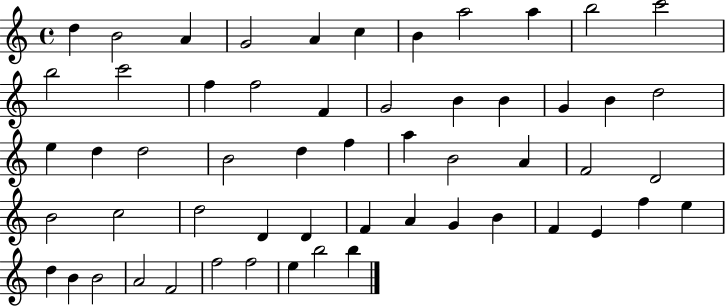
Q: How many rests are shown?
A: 0